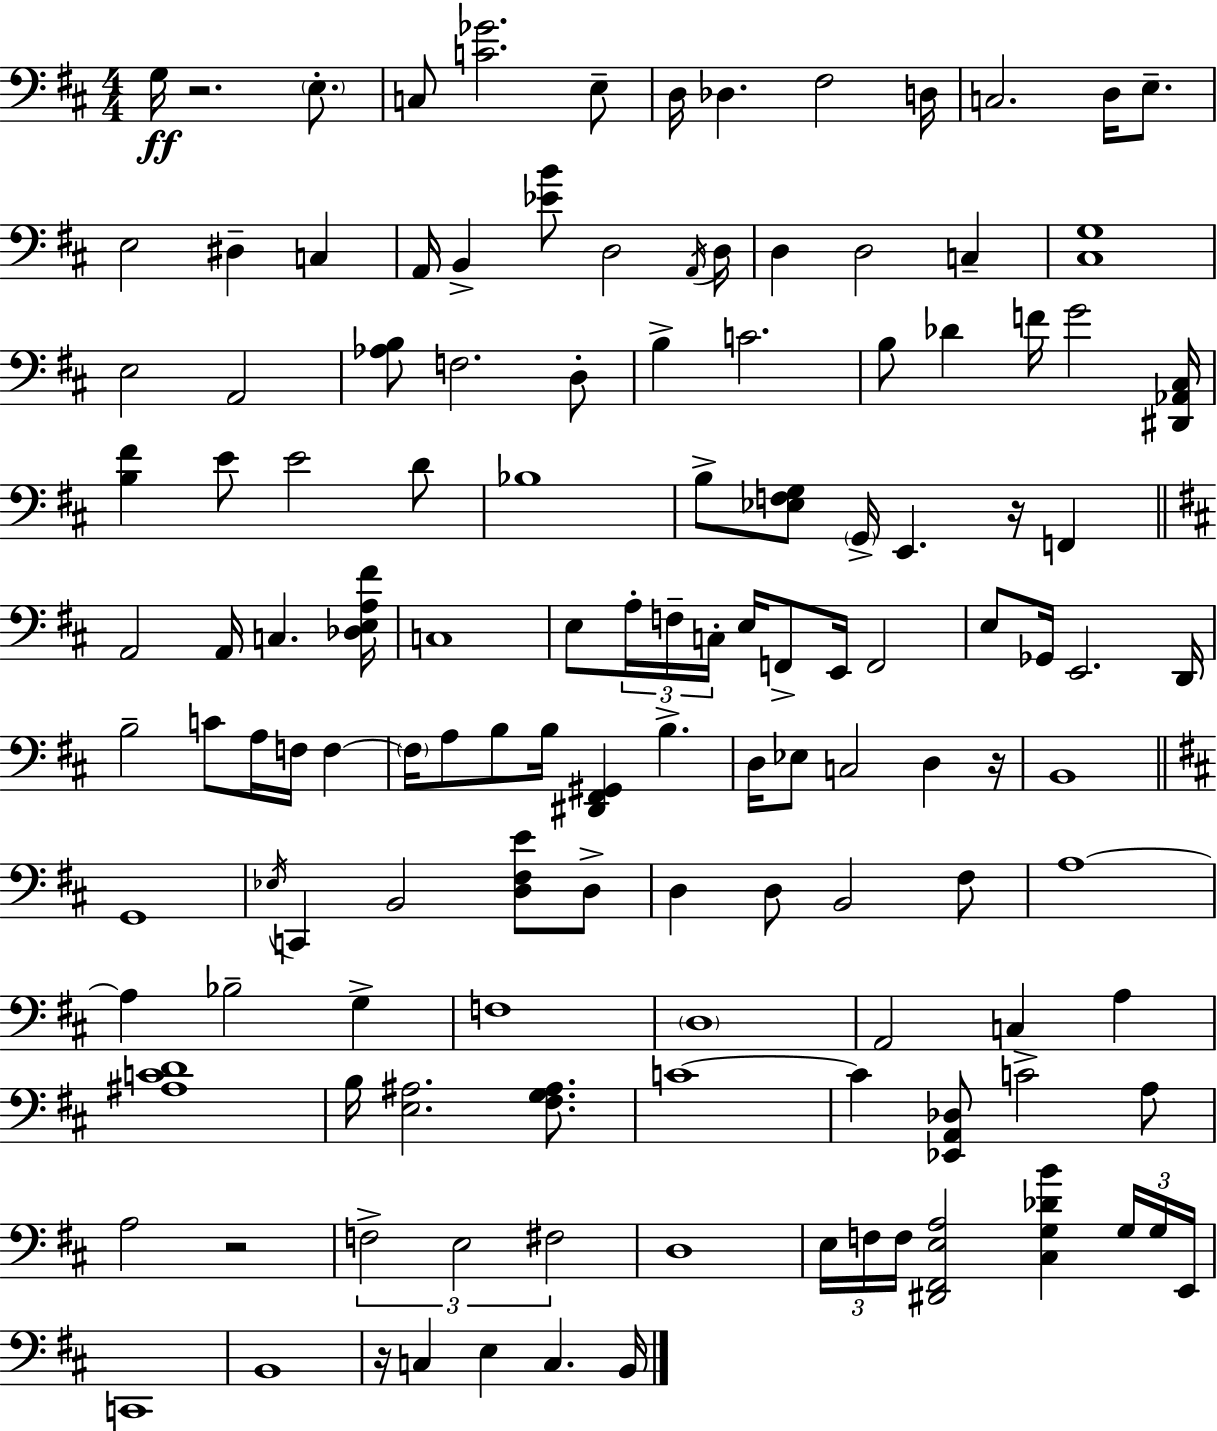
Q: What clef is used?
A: bass